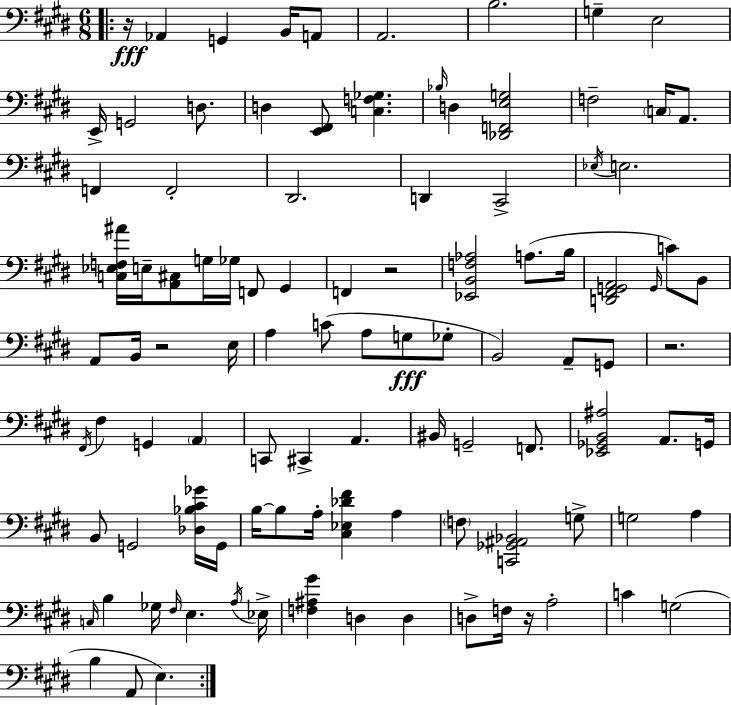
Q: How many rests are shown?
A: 5